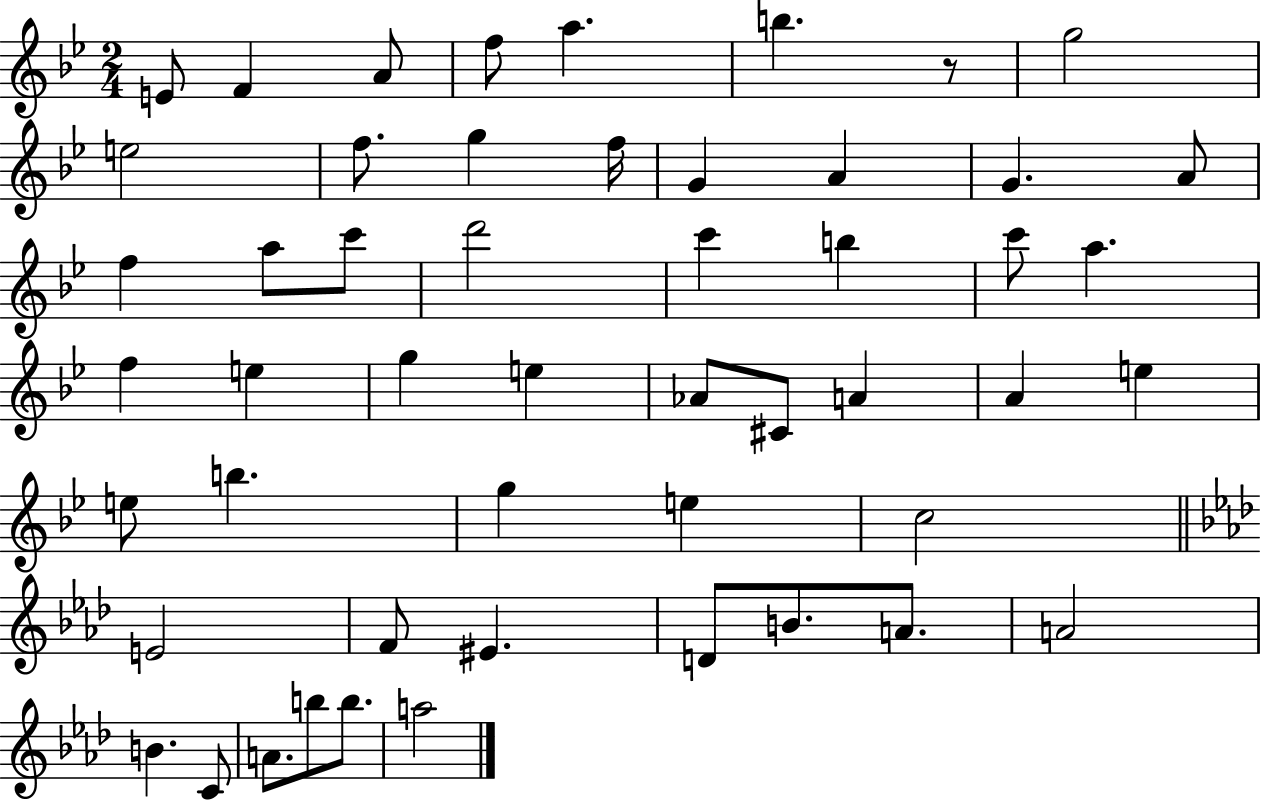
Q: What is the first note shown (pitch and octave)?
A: E4